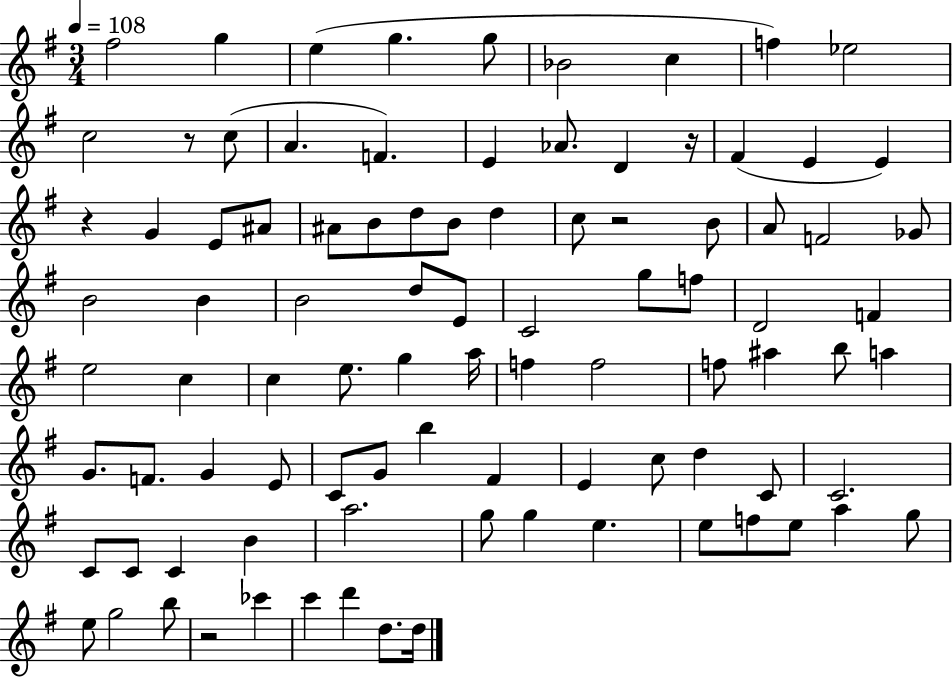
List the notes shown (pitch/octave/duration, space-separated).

F#5/h G5/q E5/q G5/q. G5/e Bb4/h C5/q F5/q Eb5/h C5/h R/e C5/e A4/q. F4/q. E4/q Ab4/e. D4/q R/s F#4/q E4/q E4/q R/q G4/q E4/e A#4/e A#4/e B4/e D5/e B4/e D5/q C5/e R/h B4/e A4/e F4/h Gb4/e B4/h B4/q B4/h D5/e E4/e C4/h G5/e F5/e D4/h F4/q E5/h C5/q C5/q E5/e. G5/q A5/s F5/q F5/h F5/e A#5/q B5/e A5/q G4/e. F4/e. G4/q E4/e C4/e G4/e B5/q F#4/q E4/q C5/e D5/q C4/e C4/h. C4/e C4/e C4/q B4/q A5/h. G5/e G5/q E5/q. E5/e F5/e E5/e A5/q G5/e E5/e G5/h B5/e R/h Cb6/q C6/q D6/q D5/e. D5/s